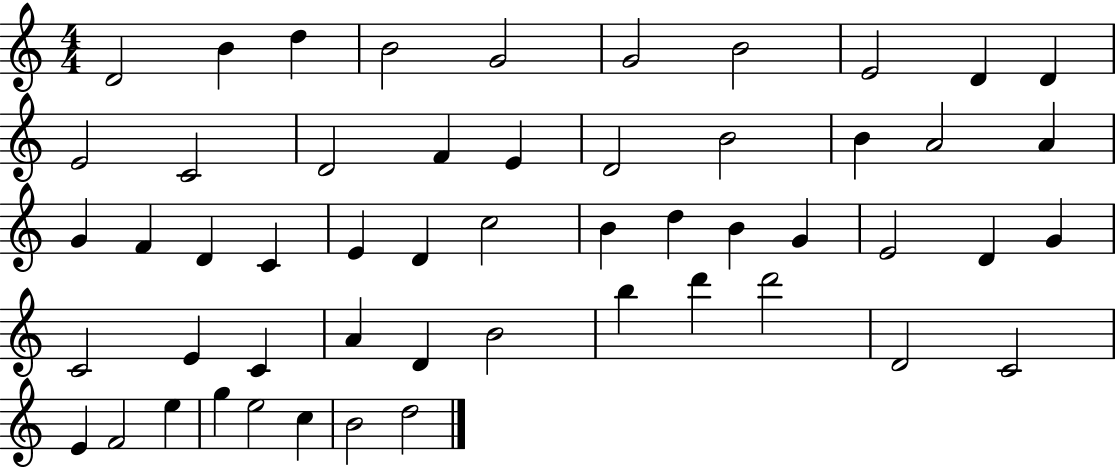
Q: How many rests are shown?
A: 0